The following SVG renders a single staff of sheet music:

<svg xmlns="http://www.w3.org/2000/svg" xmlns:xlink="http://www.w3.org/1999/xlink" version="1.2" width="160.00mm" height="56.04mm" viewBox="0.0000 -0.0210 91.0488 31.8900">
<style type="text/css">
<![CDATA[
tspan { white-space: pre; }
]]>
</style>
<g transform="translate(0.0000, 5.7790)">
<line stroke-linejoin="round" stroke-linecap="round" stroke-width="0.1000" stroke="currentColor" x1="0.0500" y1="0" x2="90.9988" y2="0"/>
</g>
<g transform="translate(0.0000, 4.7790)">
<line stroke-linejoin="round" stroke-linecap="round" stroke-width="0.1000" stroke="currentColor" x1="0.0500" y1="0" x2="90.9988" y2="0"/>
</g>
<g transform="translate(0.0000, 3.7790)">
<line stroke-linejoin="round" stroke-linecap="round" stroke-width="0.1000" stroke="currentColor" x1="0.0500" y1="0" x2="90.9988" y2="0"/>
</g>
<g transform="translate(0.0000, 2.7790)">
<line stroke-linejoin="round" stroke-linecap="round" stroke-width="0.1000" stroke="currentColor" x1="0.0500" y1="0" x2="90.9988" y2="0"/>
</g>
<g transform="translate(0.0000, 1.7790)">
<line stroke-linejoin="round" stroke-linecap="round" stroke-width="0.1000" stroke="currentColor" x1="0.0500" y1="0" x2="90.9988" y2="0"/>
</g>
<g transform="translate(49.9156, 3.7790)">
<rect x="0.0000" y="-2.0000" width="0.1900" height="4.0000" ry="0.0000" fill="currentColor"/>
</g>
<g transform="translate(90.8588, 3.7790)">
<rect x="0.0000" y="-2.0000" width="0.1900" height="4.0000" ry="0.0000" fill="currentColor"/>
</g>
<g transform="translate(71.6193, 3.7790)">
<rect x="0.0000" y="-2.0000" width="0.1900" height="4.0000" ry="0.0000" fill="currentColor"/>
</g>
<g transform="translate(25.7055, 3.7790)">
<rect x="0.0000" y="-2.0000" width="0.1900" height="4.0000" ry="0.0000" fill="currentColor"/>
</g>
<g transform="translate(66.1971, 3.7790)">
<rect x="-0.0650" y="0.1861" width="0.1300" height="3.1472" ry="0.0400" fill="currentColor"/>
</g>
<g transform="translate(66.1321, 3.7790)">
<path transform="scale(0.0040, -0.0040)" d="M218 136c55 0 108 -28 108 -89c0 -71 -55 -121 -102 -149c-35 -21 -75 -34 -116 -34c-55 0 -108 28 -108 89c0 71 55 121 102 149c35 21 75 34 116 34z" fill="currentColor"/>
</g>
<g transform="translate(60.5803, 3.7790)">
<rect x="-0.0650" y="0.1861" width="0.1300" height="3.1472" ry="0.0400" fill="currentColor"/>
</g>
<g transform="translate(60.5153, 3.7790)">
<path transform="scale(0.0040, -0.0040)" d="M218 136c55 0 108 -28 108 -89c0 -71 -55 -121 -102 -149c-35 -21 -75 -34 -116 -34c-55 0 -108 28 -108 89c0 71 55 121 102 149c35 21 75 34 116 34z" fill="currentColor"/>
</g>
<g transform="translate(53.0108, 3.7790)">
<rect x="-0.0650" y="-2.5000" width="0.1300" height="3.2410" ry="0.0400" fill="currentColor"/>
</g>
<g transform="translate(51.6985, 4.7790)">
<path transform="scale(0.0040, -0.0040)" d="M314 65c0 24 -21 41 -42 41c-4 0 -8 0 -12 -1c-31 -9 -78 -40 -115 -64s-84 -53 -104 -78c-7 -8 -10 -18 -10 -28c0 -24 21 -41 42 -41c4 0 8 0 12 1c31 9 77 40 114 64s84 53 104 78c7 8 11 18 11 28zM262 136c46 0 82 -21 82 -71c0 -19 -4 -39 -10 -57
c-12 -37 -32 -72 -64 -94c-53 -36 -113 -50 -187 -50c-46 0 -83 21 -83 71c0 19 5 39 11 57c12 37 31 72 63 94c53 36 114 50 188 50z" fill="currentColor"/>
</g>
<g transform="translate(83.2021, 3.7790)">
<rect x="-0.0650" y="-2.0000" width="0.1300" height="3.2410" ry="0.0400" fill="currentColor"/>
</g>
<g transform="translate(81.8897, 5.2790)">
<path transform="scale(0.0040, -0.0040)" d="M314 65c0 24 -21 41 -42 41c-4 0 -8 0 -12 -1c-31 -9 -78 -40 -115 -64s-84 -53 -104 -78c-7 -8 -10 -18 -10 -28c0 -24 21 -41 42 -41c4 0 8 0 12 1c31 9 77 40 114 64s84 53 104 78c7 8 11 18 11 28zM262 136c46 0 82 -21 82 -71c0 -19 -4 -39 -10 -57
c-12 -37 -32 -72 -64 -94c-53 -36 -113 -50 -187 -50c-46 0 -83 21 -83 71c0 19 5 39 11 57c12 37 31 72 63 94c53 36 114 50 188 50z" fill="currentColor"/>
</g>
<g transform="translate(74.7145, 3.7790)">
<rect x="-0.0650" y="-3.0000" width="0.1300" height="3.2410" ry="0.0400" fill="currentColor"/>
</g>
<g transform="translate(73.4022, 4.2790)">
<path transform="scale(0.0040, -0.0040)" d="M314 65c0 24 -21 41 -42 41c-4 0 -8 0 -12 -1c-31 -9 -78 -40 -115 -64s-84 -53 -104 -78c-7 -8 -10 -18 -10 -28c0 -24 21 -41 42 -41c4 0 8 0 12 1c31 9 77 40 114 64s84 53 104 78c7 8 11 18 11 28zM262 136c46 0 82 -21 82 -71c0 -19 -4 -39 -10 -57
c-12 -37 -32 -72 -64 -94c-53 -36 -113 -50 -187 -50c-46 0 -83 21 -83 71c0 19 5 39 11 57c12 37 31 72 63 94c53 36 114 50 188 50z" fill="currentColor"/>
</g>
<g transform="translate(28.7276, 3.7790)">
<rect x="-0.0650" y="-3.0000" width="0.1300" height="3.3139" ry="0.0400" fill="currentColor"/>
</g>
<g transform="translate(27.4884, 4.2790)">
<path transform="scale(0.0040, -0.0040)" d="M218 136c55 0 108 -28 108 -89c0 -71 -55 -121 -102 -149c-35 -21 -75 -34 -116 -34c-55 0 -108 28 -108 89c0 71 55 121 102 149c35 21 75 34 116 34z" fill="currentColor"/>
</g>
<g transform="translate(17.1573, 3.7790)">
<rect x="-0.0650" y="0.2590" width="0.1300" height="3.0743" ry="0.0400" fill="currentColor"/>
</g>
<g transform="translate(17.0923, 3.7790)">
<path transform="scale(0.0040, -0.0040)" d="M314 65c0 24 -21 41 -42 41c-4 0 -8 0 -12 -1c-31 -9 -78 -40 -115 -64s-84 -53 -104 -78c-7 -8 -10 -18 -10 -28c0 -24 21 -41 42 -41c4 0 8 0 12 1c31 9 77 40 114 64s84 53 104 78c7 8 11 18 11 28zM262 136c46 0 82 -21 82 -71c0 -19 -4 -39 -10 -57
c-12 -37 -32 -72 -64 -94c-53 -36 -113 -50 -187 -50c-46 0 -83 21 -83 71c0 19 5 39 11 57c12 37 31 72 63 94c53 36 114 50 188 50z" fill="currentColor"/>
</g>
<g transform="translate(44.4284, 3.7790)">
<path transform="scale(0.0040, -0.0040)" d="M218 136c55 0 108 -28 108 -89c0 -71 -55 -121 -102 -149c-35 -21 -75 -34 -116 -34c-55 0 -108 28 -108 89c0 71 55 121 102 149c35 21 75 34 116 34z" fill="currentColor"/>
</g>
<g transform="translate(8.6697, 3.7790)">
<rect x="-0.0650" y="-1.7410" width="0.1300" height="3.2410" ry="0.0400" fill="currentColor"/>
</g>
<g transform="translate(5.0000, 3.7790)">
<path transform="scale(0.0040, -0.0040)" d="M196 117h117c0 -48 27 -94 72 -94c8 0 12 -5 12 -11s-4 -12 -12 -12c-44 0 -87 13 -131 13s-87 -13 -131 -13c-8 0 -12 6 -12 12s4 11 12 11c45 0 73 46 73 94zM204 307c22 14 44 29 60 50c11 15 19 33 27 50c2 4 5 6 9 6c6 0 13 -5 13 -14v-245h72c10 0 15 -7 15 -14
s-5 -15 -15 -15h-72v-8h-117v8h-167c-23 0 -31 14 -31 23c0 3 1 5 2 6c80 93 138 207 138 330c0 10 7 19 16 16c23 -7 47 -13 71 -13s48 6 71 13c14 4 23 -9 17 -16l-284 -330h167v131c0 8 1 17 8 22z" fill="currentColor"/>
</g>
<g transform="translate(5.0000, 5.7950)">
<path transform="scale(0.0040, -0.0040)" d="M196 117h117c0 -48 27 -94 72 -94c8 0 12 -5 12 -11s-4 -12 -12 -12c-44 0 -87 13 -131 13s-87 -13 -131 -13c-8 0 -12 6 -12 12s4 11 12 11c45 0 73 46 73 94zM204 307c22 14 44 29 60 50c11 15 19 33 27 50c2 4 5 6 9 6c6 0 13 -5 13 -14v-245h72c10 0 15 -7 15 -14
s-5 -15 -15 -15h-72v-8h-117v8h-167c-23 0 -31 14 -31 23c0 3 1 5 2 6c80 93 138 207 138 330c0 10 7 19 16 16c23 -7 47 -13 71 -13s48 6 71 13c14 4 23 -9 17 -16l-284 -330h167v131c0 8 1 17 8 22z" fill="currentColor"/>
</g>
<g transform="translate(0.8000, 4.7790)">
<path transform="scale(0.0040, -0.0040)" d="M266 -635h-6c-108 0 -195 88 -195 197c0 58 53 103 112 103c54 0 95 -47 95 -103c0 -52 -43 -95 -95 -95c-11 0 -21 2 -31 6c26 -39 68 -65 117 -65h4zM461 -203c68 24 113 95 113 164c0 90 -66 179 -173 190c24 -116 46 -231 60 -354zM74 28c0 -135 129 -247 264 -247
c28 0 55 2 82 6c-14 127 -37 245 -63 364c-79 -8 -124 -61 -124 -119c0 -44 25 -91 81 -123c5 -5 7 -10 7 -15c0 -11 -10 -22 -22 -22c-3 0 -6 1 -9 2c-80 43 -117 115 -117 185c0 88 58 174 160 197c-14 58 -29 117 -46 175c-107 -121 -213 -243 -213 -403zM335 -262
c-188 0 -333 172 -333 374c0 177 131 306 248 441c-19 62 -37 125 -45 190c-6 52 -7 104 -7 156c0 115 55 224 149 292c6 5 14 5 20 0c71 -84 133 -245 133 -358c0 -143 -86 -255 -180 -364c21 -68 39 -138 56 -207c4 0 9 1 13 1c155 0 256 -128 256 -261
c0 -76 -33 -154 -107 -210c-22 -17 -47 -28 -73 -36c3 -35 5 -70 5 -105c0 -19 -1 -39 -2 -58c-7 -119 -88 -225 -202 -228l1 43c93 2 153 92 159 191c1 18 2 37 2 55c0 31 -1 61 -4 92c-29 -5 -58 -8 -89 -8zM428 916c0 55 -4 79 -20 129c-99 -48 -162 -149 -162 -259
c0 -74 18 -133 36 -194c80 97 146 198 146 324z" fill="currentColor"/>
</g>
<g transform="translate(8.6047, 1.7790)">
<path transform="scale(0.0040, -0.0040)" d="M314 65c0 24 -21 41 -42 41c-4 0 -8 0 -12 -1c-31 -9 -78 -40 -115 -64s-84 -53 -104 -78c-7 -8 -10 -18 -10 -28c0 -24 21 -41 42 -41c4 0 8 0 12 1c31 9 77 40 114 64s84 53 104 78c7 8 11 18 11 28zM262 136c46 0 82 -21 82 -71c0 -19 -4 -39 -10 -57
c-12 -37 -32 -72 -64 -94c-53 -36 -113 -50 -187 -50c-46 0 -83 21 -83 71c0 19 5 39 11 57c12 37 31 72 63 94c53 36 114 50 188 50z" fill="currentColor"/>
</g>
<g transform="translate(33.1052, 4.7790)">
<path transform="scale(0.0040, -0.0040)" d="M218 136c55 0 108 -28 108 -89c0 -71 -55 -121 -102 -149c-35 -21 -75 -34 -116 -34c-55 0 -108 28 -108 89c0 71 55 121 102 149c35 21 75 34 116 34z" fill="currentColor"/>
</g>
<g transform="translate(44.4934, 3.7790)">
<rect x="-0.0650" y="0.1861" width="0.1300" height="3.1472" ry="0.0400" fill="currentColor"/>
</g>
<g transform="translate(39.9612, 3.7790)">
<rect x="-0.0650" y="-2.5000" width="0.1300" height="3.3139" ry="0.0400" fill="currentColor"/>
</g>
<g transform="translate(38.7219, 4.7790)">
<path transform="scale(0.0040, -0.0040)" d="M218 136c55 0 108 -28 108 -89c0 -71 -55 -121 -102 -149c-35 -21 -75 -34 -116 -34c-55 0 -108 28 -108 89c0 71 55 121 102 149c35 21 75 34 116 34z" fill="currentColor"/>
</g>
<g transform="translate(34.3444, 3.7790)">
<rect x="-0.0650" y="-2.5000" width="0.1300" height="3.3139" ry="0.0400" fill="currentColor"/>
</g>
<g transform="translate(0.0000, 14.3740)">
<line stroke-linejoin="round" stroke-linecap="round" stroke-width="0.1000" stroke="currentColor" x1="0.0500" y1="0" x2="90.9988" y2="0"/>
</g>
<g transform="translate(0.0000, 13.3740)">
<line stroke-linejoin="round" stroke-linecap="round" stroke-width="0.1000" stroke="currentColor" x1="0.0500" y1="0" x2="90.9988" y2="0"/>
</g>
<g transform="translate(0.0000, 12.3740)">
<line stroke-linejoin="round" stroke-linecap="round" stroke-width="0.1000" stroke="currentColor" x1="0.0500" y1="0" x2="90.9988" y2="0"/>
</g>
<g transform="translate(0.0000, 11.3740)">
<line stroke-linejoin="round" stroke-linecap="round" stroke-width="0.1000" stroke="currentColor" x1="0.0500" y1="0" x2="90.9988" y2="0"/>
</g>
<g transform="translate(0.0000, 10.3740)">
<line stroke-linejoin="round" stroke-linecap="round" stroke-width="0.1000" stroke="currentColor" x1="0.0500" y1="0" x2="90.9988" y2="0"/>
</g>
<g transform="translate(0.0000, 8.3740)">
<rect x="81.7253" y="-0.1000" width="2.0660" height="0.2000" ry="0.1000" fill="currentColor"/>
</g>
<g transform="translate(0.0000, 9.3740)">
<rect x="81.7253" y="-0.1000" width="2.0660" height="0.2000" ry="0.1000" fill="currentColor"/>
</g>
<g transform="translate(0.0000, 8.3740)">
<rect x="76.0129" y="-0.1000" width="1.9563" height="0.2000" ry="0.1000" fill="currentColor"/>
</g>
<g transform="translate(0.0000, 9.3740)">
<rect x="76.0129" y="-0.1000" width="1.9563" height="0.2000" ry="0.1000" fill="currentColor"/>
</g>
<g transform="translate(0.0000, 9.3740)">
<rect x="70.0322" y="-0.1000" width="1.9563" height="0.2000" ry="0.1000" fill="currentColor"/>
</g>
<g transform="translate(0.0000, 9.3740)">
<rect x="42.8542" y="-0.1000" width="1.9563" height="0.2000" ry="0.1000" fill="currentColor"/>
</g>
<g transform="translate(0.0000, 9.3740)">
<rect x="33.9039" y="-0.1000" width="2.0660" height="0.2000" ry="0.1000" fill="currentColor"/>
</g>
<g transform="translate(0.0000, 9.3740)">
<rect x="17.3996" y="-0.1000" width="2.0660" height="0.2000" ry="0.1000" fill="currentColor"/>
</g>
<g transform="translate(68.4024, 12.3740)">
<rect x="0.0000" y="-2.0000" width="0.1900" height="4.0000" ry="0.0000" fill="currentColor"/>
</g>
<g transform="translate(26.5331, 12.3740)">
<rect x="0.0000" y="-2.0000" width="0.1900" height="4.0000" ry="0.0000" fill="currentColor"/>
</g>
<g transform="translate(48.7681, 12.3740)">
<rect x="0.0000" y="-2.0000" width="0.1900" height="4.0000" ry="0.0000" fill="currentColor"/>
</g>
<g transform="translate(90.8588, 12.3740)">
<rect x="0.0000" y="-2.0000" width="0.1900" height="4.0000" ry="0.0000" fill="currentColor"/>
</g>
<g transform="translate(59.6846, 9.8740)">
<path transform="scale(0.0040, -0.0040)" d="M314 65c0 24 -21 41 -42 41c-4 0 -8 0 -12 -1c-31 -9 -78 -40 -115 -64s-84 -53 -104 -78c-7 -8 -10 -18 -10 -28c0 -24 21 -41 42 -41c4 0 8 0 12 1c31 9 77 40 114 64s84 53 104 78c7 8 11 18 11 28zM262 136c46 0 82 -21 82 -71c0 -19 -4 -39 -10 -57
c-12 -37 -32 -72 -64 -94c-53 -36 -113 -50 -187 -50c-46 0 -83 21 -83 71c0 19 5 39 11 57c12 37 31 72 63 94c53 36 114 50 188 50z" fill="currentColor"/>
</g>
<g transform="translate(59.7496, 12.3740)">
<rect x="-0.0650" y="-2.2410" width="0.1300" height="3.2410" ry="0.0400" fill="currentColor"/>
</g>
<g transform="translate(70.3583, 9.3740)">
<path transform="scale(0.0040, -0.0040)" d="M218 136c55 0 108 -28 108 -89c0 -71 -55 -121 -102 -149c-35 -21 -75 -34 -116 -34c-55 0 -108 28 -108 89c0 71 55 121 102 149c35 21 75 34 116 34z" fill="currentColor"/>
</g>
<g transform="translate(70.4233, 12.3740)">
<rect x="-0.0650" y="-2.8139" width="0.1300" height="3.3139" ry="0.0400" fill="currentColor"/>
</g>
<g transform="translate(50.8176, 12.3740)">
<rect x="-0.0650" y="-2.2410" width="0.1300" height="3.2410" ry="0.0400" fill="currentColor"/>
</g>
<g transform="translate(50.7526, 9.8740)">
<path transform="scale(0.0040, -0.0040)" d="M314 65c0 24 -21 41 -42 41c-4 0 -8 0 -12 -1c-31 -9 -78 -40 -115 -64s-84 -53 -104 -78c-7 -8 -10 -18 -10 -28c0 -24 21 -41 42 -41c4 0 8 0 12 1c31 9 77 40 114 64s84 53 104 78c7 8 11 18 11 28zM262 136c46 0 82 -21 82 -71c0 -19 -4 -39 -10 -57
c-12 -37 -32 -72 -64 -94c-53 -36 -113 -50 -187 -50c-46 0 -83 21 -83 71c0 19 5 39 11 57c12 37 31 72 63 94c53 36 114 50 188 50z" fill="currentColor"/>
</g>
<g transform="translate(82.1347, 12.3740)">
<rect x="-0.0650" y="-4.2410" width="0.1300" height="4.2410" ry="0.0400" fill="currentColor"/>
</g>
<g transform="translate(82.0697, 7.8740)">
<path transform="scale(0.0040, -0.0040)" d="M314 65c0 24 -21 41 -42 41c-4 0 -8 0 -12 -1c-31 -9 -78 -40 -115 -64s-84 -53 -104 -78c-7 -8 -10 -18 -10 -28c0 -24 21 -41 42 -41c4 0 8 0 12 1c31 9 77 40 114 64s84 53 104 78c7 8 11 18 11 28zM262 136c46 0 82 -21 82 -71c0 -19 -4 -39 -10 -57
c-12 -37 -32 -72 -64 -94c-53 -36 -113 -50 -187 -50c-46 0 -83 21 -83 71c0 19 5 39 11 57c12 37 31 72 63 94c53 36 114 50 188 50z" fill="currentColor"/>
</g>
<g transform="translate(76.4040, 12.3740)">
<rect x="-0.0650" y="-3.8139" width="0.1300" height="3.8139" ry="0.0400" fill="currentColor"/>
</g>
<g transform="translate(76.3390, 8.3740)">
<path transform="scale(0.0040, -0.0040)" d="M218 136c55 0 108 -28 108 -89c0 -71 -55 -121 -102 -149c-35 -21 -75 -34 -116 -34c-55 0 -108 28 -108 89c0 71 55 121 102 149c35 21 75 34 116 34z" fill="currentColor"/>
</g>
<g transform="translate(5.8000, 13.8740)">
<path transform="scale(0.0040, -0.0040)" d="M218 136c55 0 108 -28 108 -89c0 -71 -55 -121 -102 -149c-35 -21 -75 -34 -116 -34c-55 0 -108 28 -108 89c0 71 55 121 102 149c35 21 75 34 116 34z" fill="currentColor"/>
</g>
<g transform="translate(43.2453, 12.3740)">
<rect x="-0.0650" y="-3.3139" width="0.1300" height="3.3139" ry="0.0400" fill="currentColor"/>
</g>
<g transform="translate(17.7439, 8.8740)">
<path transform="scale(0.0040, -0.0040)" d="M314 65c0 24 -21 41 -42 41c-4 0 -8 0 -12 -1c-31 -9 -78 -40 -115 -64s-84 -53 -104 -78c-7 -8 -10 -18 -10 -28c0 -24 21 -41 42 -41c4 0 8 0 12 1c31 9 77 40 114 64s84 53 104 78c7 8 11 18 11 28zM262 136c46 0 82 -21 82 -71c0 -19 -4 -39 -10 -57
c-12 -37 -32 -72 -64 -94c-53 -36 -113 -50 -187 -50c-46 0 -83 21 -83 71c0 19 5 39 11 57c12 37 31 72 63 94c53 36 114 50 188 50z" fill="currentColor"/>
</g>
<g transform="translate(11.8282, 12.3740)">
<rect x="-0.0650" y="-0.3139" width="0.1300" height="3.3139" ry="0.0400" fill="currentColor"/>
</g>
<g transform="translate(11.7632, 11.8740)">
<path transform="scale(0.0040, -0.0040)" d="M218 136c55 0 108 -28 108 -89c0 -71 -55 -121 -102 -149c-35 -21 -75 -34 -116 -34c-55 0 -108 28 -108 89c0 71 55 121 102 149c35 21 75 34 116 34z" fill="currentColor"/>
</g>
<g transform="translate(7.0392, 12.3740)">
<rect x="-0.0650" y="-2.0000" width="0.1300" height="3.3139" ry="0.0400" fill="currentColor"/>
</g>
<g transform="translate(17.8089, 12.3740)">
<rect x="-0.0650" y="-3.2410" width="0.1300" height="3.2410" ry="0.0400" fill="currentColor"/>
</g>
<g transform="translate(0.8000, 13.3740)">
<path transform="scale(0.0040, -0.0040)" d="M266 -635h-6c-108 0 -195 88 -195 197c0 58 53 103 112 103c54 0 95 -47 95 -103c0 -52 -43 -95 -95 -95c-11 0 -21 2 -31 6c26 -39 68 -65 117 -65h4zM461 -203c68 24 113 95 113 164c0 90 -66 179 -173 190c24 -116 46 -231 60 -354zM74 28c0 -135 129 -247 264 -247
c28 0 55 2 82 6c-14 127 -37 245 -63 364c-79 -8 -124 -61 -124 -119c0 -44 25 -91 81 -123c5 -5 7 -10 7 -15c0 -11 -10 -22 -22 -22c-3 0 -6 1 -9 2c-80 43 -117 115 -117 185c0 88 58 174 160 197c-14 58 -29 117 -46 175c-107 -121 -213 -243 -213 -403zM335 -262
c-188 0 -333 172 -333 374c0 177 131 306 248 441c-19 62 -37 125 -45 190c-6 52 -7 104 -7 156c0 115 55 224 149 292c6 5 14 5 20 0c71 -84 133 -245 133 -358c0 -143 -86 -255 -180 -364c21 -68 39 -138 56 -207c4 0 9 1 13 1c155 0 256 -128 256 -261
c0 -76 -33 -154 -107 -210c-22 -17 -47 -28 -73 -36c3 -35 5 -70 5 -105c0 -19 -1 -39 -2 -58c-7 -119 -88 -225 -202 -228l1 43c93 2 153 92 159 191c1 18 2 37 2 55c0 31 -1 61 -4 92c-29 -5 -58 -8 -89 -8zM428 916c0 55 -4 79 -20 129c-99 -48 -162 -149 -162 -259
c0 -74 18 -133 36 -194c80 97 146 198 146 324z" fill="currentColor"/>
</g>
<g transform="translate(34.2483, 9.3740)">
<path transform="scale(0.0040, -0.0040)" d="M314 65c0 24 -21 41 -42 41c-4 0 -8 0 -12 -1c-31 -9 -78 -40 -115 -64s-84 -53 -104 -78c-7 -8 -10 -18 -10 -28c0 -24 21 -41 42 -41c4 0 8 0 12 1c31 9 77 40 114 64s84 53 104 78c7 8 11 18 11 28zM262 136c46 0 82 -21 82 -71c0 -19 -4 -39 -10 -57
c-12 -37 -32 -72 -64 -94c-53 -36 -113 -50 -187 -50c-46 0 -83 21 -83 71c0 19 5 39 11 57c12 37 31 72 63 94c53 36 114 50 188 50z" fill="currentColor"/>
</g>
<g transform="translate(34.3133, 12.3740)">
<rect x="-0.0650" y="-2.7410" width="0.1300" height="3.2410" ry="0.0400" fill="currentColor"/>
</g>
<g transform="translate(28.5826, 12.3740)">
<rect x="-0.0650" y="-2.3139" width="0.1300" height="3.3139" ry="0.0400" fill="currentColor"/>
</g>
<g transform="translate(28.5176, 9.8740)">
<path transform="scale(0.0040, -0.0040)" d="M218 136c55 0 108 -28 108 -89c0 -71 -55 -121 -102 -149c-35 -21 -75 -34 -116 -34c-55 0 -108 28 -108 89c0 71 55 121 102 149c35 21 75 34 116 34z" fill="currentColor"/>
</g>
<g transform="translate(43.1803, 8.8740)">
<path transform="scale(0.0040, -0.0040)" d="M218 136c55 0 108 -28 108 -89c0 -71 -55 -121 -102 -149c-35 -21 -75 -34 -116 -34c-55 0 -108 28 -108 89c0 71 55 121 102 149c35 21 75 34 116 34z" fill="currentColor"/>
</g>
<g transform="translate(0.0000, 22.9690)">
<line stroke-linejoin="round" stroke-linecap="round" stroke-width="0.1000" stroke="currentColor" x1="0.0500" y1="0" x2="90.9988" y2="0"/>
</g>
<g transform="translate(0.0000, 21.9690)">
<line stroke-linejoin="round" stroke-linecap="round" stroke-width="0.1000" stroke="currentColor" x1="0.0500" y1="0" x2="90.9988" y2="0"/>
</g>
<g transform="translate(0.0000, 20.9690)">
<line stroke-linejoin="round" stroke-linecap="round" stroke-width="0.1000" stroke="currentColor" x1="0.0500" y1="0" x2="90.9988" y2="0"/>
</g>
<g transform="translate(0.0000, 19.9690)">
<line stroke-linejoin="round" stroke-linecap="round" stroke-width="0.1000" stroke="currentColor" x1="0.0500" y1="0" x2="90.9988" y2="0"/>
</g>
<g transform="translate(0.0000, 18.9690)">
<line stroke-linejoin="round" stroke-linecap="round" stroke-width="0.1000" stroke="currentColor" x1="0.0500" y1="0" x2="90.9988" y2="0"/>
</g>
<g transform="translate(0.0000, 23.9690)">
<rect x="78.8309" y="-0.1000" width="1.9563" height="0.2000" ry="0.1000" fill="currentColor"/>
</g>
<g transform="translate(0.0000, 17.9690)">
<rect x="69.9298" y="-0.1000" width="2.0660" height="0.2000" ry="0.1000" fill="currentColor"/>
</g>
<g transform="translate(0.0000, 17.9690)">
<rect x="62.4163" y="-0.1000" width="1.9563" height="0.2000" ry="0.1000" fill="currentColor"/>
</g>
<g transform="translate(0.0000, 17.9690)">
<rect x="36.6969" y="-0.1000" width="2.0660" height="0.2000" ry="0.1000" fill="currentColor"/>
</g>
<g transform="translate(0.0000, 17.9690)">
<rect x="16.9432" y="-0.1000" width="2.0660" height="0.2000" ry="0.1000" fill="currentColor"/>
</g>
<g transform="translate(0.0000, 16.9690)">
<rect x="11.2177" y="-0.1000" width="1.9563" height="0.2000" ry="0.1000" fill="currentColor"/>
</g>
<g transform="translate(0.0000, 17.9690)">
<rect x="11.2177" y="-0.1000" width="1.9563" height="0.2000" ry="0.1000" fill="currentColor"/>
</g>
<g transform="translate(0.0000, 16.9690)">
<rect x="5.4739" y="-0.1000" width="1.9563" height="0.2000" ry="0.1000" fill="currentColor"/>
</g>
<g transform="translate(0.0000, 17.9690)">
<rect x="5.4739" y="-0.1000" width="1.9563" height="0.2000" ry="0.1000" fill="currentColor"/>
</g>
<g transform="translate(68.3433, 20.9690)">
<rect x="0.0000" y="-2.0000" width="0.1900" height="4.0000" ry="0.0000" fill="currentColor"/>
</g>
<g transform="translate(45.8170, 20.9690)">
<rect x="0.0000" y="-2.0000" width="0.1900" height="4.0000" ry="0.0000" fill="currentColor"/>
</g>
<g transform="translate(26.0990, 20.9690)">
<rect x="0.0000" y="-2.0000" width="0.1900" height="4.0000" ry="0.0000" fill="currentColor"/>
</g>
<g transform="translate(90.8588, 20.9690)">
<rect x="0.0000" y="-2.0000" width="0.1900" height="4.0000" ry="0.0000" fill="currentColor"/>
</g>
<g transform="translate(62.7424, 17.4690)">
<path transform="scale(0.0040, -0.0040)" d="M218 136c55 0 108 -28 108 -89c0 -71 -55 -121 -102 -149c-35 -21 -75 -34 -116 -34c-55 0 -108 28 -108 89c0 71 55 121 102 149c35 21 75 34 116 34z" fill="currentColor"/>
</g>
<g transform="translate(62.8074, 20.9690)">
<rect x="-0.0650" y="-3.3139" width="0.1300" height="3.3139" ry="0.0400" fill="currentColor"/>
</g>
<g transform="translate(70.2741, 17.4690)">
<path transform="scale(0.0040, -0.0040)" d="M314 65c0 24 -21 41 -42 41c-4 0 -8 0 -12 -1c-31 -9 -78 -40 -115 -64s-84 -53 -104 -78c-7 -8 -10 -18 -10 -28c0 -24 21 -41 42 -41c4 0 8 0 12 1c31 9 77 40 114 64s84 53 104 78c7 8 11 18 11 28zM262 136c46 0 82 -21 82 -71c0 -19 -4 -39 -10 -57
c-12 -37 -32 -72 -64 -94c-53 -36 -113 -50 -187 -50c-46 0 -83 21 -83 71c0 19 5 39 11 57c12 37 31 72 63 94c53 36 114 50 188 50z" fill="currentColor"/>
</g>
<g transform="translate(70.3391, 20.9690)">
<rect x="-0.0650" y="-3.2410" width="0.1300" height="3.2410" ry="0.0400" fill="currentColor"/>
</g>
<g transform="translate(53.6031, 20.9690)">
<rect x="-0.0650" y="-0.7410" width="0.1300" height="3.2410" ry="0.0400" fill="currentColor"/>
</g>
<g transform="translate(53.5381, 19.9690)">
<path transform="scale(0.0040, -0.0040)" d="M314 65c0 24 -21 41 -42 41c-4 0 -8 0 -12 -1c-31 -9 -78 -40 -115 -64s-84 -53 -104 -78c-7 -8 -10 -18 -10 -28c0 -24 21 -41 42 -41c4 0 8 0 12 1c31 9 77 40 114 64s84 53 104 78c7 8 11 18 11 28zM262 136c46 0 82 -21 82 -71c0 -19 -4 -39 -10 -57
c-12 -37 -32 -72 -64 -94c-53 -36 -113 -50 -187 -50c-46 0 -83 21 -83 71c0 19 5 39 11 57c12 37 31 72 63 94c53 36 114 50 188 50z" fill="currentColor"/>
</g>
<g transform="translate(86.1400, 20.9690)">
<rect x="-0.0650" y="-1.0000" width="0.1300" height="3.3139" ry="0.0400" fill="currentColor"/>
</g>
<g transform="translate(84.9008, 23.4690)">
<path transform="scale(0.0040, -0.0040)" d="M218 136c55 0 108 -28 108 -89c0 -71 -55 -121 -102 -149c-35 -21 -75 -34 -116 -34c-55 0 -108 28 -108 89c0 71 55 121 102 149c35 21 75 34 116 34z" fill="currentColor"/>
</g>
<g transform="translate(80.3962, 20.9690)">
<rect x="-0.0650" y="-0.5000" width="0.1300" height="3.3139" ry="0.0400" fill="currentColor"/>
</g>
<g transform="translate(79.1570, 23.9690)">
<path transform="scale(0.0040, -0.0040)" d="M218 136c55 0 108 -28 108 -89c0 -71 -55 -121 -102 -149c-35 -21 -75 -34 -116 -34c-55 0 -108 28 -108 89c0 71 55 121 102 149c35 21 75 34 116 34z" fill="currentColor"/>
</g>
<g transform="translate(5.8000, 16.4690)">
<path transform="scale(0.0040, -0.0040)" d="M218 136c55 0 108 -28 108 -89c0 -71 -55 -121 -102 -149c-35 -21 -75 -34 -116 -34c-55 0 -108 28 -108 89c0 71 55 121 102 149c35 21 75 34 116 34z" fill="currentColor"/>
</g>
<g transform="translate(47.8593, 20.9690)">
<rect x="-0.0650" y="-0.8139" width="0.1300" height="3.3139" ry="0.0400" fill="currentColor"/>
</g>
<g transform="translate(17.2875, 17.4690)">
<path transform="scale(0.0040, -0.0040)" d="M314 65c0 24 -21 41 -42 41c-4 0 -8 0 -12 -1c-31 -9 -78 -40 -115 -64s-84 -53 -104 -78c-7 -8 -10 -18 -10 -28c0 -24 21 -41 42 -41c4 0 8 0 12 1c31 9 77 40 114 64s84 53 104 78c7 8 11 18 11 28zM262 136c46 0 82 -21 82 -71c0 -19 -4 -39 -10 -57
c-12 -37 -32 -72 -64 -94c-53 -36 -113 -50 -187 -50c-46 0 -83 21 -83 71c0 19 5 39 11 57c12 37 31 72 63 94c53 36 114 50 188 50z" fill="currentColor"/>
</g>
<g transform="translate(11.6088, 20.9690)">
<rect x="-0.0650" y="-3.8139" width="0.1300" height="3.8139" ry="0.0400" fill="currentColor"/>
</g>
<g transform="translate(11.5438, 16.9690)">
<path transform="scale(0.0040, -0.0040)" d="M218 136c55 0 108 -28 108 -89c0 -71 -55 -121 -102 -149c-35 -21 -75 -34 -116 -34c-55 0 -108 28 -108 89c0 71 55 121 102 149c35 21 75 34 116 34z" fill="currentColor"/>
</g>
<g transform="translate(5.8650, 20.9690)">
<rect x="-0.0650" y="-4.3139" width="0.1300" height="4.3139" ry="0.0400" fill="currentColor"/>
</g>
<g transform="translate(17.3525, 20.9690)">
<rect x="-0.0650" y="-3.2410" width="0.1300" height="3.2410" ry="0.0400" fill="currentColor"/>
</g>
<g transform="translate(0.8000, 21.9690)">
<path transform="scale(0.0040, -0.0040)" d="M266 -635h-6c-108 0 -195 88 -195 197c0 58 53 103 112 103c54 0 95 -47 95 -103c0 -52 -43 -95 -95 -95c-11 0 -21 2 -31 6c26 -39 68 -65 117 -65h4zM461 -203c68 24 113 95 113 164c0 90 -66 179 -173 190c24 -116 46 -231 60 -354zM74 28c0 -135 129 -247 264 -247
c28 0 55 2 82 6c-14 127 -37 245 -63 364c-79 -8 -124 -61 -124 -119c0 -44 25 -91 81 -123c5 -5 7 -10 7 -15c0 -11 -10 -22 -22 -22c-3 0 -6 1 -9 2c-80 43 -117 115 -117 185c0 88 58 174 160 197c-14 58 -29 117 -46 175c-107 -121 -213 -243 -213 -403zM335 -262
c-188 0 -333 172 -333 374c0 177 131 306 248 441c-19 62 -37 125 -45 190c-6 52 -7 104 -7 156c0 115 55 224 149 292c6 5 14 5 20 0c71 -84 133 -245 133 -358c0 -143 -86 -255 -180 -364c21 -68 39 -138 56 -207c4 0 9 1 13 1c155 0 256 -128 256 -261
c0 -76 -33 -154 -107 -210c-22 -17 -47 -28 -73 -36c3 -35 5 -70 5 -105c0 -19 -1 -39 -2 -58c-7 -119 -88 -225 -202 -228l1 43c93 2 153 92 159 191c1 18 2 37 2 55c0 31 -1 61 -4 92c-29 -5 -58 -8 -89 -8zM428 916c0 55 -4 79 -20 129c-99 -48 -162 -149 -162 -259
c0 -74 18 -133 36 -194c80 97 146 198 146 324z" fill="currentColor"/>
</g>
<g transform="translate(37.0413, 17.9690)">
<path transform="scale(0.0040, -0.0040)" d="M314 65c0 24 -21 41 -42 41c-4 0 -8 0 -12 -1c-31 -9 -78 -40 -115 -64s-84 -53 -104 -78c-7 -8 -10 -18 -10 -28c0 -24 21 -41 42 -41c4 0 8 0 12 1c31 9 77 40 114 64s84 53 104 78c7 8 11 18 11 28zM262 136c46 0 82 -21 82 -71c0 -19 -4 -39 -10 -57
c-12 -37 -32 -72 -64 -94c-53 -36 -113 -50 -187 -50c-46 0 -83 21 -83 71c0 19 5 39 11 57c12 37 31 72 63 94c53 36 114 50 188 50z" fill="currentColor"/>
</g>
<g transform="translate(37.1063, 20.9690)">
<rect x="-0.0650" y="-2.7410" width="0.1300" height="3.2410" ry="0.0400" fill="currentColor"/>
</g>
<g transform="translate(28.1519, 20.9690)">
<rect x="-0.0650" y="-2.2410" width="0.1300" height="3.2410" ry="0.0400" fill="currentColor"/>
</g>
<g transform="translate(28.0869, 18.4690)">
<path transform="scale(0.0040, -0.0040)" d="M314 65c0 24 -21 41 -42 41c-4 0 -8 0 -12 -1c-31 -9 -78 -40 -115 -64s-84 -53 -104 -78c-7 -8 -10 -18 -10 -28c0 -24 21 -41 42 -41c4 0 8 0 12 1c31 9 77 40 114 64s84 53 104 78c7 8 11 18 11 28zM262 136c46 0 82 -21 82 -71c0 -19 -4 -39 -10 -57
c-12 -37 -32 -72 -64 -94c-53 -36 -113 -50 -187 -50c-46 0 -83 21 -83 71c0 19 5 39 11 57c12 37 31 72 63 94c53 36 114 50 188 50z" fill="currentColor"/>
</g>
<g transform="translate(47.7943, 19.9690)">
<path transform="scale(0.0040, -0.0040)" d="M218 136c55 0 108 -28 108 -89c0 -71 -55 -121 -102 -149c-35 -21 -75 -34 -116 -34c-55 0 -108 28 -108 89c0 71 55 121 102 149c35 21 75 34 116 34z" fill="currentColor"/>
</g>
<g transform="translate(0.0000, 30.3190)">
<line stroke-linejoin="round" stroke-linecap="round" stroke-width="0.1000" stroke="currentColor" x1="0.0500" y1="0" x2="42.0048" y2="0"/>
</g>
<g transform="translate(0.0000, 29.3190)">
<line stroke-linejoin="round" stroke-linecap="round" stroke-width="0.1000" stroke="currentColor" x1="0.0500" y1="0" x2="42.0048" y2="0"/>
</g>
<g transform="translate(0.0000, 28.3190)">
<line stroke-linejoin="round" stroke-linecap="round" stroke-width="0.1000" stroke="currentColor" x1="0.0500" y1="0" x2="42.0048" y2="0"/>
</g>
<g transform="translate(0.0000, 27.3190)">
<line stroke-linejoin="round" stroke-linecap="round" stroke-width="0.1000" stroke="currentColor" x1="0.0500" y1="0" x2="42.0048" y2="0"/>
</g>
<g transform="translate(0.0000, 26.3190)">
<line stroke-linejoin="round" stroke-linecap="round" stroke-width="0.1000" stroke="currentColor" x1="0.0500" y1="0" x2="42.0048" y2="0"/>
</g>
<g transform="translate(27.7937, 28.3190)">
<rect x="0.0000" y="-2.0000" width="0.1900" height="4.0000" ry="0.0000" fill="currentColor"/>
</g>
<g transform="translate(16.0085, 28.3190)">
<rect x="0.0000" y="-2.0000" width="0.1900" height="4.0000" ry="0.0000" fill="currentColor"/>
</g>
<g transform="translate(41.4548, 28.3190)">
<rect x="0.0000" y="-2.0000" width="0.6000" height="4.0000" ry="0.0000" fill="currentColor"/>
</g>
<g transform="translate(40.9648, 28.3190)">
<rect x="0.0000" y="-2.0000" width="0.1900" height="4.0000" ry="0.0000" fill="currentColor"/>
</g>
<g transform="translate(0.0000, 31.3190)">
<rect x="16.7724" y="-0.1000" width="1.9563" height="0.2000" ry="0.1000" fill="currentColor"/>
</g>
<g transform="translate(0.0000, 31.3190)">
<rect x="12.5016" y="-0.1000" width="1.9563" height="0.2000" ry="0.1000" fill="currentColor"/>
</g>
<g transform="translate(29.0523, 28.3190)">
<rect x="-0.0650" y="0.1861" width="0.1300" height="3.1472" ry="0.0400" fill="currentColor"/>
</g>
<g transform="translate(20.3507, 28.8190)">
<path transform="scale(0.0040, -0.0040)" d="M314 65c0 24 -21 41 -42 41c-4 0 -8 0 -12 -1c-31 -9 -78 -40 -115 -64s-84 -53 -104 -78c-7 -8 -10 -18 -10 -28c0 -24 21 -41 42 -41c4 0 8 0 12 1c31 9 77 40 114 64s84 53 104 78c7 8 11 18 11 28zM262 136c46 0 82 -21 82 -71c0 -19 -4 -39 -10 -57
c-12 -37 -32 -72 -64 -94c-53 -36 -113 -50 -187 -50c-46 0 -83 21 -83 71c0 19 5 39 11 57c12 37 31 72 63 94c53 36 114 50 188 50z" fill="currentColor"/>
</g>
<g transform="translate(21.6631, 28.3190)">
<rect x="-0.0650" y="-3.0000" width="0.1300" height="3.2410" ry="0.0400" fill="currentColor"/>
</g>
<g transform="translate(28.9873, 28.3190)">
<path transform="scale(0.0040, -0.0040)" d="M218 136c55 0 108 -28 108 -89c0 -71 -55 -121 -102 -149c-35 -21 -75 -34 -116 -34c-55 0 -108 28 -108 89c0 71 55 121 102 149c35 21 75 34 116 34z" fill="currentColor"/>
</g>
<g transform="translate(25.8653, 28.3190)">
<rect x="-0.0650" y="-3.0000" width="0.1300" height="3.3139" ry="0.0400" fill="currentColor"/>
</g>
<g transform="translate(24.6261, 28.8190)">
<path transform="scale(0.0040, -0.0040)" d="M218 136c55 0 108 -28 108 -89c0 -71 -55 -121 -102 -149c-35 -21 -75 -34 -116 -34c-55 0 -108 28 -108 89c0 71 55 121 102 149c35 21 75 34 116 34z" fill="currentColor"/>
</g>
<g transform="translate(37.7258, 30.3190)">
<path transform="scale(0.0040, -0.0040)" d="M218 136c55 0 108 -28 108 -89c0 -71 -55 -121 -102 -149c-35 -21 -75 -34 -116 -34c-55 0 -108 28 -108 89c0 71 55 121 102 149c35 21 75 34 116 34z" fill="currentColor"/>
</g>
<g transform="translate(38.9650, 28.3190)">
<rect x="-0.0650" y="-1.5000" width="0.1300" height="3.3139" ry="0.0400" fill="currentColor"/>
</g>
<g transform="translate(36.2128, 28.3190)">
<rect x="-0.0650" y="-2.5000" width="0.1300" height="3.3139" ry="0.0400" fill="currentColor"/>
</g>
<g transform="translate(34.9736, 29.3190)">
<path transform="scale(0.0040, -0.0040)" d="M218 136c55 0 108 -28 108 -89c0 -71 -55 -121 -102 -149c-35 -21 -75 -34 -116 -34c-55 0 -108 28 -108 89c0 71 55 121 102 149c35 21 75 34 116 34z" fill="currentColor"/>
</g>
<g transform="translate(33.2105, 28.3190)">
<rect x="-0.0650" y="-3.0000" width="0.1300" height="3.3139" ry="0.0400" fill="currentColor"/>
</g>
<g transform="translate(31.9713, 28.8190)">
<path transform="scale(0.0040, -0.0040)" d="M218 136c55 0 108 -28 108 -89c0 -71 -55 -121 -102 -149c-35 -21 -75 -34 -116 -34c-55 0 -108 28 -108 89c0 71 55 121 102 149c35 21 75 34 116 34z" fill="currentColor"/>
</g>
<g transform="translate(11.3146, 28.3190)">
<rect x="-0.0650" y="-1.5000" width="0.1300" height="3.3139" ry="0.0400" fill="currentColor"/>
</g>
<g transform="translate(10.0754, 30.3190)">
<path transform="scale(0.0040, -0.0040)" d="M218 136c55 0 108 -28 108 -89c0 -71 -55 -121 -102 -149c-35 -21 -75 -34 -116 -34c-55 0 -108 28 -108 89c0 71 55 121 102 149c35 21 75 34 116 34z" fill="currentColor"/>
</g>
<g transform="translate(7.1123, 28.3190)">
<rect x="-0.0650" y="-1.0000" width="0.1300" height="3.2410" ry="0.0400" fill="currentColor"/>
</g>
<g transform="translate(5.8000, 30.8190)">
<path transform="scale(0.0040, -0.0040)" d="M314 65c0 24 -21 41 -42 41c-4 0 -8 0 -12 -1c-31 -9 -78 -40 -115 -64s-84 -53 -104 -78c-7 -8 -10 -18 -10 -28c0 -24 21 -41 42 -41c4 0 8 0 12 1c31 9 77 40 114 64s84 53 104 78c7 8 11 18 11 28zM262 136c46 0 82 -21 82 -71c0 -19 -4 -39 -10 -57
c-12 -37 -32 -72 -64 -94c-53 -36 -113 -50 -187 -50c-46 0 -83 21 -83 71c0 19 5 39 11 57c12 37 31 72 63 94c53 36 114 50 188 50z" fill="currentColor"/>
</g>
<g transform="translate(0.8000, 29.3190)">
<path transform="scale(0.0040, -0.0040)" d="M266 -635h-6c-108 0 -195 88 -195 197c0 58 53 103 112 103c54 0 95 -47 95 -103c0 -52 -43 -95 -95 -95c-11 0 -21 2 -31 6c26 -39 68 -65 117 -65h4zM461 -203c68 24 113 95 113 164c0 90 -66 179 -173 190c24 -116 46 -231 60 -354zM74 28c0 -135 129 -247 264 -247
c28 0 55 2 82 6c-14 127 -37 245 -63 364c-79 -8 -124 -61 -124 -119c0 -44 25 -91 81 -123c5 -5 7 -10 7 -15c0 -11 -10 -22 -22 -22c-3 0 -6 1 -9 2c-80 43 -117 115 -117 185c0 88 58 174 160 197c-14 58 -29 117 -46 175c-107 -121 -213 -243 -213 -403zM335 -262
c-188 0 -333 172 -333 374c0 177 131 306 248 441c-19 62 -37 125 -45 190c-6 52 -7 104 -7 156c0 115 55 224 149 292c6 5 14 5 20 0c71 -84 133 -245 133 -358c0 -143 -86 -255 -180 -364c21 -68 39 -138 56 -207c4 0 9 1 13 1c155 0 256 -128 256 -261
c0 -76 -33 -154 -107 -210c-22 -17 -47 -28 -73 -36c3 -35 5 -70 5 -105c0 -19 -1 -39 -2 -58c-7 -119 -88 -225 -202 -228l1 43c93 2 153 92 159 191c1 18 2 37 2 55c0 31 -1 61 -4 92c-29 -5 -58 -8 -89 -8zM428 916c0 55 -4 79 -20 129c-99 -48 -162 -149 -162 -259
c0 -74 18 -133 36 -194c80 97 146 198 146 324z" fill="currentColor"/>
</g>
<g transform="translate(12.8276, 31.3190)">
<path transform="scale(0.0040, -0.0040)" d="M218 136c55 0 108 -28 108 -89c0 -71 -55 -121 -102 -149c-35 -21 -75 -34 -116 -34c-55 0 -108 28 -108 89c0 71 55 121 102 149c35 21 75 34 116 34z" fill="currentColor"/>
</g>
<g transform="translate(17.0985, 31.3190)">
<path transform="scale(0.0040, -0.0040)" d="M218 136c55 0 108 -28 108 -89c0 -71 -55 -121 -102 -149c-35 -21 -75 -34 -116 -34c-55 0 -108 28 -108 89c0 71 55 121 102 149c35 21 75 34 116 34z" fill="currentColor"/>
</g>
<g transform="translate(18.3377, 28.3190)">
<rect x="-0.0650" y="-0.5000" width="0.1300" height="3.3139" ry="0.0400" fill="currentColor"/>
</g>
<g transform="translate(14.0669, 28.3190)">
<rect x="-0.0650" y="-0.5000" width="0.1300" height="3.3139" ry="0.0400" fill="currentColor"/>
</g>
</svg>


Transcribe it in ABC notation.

X:1
T:
M:4/4
L:1/8
K:C
f4 B4 | A2 G2 G2 B2 | G4 B2 B2 | A4 F4 |
F2 c2 b4 | g2 a4 b2 | g4 g4 | a2 c'2 d'4 |
d'2 c'2 b4 | g4 a4 | d2 d4 b2 | b4 C2 D2 |
D4 E2 C2 | C2 A4 A2 | B2 A2 G2 E2 |]